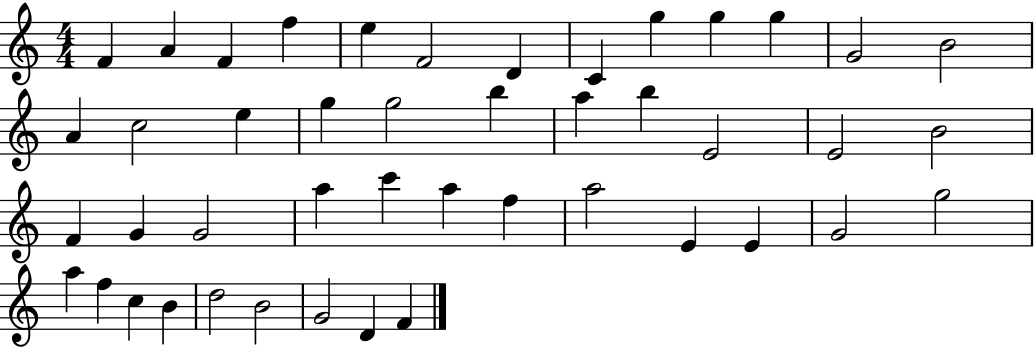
X:1
T:
M:4/4
L:1/8
K:C
F2 A2 F2 f2 | e2 F4 D2 | C2 g2 g2 g2 | G4 B4 |
A2 c4 e2 | g2 g4 b2 | a2 b2 E4 | E4 B4 |
F2 G2 G4 | a2 c'2 a2 f2 | a4 E2 E2 | G4 g4 |
a2 f2 c2 B2 | d4 B4 | G4 D2 F2 |]